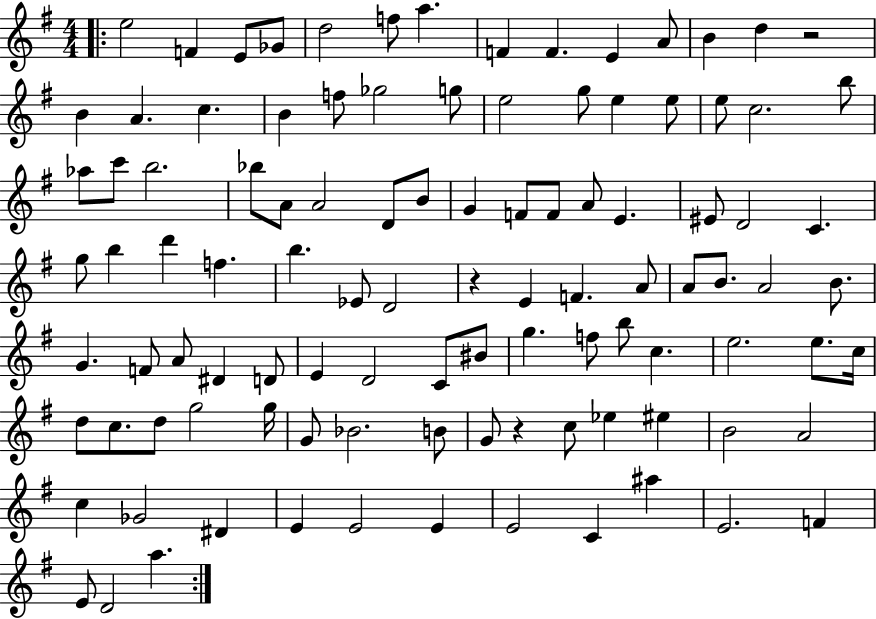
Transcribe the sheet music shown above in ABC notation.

X:1
T:
M:4/4
L:1/8
K:G
|: e4 =F2 E _G | d4 =f a3 | =F2 =F3 E2 A | B2 d2 z4 |
B2 A3 c3 | B2 =f _g4 =g | e4 g e2 e | e c6 b |
_a c' b6 | _b A A4 D =B | G2 =F =F A E3 | ^E D4 C3 |
g b2 d'2 =f3 | b3 _E D4 | z2 E2 =F3 A | A B3/2 A4 B3/2 |
G3 =F A ^D2 =D | E2 D4 C ^B | g3 =f b c3 | e6 e3/2 c/2 |
d c3/2 d g4 g/2 | G _B6 =B | G z2 c _e2 ^e2 | B4 A4 |
c2 _G4 ^D2 | E2 E4 E2 | E4 C2 ^a2 | E6 =F2 |
E D4 a3 :|